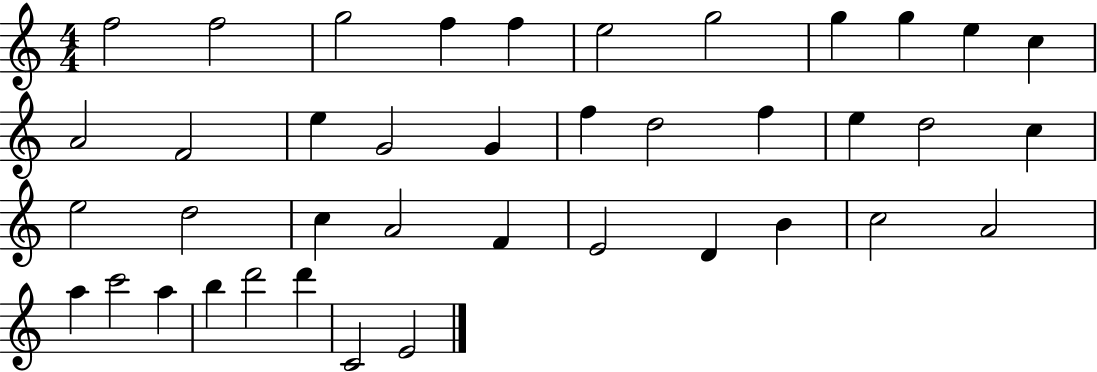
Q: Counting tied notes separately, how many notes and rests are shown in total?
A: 40